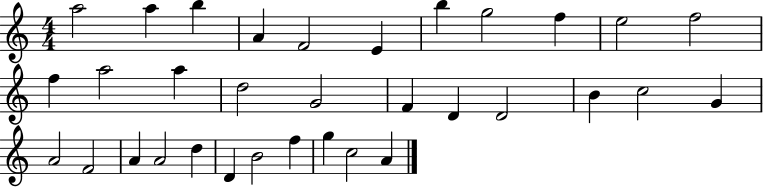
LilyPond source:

{
  \clef treble
  \numericTimeSignature
  \time 4/4
  \key c \major
  a''2 a''4 b''4 | a'4 f'2 e'4 | b''4 g''2 f''4 | e''2 f''2 | \break f''4 a''2 a''4 | d''2 g'2 | f'4 d'4 d'2 | b'4 c''2 g'4 | \break a'2 f'2 | a'4 a'2 d''4 | d'4 b'2 f''4 | g''4 c''2 a'4 | \break \bar "|."
}